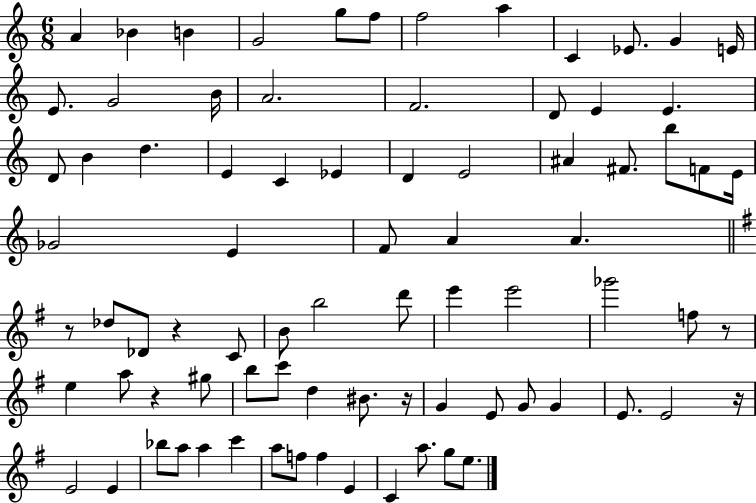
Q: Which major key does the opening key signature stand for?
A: C major